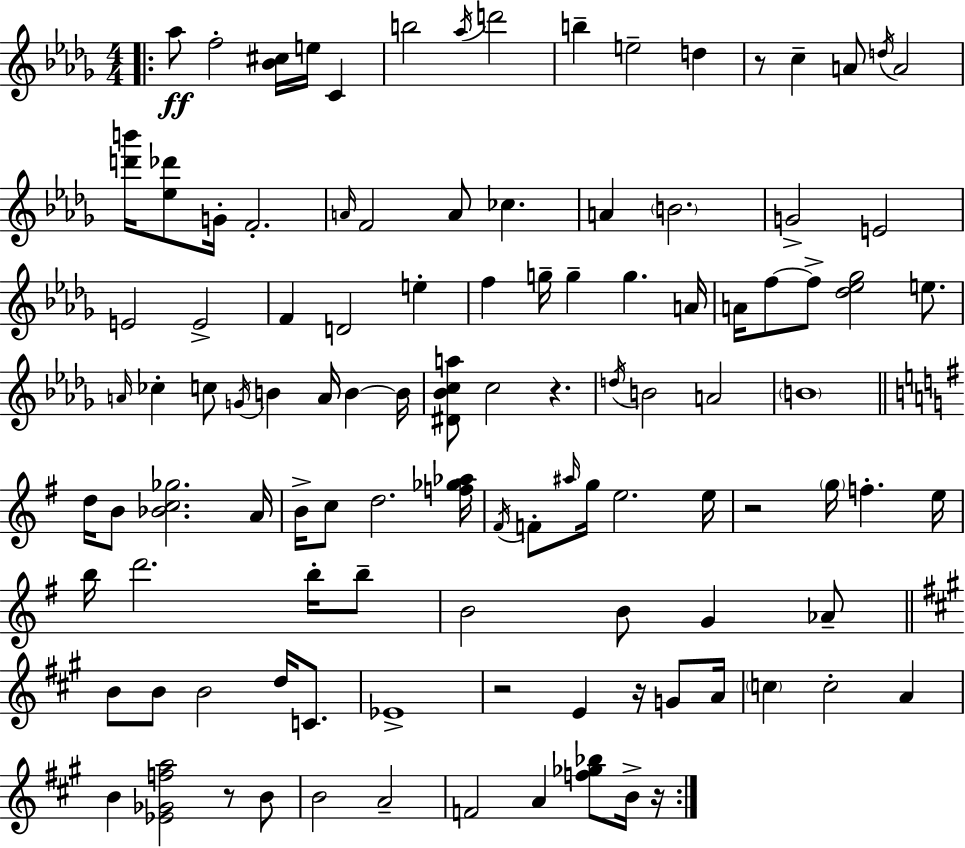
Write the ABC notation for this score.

X:1
T:
M:4/4
L:1/8
K:Bbm
|: !ff!a .f4 [B^c]/2 =e/2 =C2 | =b4 {/a/2} =d'4 | !tenuto!=b2 !tenuto!=e4 =d2 | z !tenuto!c2 =A {/=d/2} =A4 |
[=d'=b']/2 [e_d'] .=G/2 .F6 | {=A/2} F4 =A _c3 | =A2 =B6 | !accent!=G4 =E4 |
=E4 !accent!=E4 | F2 =D4 .=e2 | f2 !tenuto!=g/2 !tenuto!=g2 =g3 =A/2 | =A/2 f- !accent!f [deg]4 =e3/2 |
{=A/2} ._c2 =c {/=G/2} =B2 =A/2 =B2- =B/2 | [^DBc=a] c4 z3 | {/=d/2} =B4 =A4 | =B8 ||
K:G
d/2 B [_Bc_g]6 A/2 | !accent!B/2 c d6 [=f_g_a]/2 | {/F/2} .=F {^a/2} g/2 e6 e/2 | z4 g/2 .=f3 e/2 |
b/2 d'6 .b/2 !tenuto!b | B4 B G2 !tenuto!_A ||
K:A
B B B4 d/2 =C3/2 | !accent!_E8 | z4 E2 z/2 =G A/2 | =c2 .=c4 A2 |
B2 [_E_G=fa]4 z B | B4 !tenuto!A4 | =F4 A2 [=f_g_b] !accent!=B/2 z/2 :|